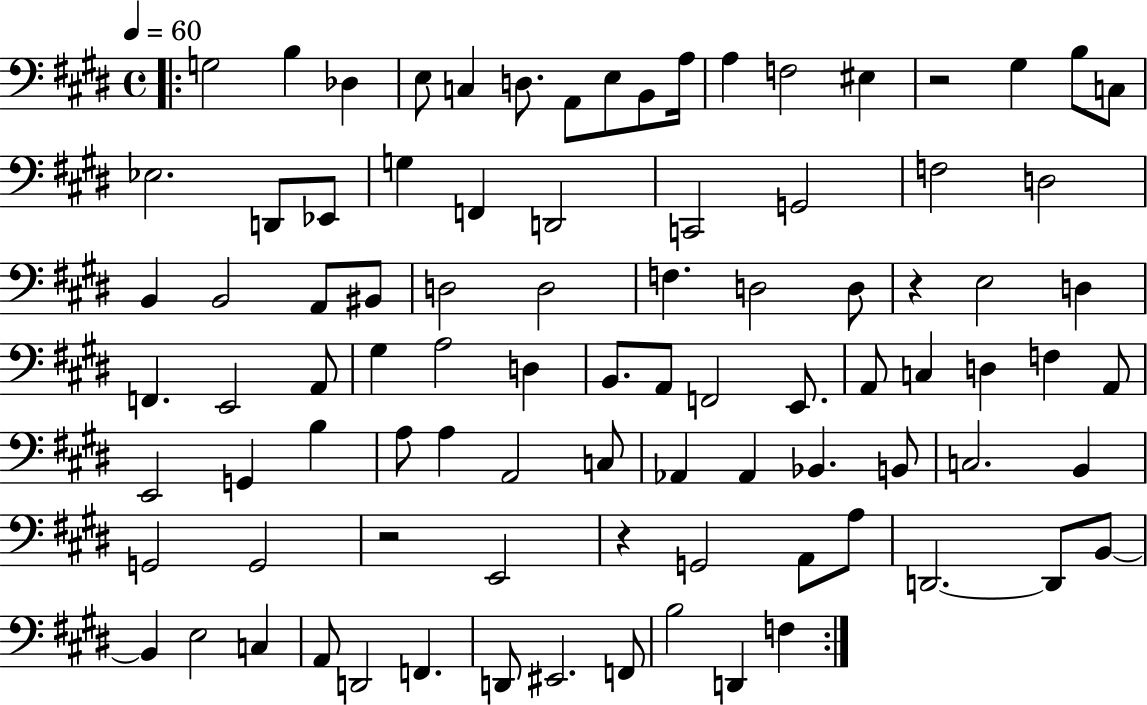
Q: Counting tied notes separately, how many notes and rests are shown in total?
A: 90